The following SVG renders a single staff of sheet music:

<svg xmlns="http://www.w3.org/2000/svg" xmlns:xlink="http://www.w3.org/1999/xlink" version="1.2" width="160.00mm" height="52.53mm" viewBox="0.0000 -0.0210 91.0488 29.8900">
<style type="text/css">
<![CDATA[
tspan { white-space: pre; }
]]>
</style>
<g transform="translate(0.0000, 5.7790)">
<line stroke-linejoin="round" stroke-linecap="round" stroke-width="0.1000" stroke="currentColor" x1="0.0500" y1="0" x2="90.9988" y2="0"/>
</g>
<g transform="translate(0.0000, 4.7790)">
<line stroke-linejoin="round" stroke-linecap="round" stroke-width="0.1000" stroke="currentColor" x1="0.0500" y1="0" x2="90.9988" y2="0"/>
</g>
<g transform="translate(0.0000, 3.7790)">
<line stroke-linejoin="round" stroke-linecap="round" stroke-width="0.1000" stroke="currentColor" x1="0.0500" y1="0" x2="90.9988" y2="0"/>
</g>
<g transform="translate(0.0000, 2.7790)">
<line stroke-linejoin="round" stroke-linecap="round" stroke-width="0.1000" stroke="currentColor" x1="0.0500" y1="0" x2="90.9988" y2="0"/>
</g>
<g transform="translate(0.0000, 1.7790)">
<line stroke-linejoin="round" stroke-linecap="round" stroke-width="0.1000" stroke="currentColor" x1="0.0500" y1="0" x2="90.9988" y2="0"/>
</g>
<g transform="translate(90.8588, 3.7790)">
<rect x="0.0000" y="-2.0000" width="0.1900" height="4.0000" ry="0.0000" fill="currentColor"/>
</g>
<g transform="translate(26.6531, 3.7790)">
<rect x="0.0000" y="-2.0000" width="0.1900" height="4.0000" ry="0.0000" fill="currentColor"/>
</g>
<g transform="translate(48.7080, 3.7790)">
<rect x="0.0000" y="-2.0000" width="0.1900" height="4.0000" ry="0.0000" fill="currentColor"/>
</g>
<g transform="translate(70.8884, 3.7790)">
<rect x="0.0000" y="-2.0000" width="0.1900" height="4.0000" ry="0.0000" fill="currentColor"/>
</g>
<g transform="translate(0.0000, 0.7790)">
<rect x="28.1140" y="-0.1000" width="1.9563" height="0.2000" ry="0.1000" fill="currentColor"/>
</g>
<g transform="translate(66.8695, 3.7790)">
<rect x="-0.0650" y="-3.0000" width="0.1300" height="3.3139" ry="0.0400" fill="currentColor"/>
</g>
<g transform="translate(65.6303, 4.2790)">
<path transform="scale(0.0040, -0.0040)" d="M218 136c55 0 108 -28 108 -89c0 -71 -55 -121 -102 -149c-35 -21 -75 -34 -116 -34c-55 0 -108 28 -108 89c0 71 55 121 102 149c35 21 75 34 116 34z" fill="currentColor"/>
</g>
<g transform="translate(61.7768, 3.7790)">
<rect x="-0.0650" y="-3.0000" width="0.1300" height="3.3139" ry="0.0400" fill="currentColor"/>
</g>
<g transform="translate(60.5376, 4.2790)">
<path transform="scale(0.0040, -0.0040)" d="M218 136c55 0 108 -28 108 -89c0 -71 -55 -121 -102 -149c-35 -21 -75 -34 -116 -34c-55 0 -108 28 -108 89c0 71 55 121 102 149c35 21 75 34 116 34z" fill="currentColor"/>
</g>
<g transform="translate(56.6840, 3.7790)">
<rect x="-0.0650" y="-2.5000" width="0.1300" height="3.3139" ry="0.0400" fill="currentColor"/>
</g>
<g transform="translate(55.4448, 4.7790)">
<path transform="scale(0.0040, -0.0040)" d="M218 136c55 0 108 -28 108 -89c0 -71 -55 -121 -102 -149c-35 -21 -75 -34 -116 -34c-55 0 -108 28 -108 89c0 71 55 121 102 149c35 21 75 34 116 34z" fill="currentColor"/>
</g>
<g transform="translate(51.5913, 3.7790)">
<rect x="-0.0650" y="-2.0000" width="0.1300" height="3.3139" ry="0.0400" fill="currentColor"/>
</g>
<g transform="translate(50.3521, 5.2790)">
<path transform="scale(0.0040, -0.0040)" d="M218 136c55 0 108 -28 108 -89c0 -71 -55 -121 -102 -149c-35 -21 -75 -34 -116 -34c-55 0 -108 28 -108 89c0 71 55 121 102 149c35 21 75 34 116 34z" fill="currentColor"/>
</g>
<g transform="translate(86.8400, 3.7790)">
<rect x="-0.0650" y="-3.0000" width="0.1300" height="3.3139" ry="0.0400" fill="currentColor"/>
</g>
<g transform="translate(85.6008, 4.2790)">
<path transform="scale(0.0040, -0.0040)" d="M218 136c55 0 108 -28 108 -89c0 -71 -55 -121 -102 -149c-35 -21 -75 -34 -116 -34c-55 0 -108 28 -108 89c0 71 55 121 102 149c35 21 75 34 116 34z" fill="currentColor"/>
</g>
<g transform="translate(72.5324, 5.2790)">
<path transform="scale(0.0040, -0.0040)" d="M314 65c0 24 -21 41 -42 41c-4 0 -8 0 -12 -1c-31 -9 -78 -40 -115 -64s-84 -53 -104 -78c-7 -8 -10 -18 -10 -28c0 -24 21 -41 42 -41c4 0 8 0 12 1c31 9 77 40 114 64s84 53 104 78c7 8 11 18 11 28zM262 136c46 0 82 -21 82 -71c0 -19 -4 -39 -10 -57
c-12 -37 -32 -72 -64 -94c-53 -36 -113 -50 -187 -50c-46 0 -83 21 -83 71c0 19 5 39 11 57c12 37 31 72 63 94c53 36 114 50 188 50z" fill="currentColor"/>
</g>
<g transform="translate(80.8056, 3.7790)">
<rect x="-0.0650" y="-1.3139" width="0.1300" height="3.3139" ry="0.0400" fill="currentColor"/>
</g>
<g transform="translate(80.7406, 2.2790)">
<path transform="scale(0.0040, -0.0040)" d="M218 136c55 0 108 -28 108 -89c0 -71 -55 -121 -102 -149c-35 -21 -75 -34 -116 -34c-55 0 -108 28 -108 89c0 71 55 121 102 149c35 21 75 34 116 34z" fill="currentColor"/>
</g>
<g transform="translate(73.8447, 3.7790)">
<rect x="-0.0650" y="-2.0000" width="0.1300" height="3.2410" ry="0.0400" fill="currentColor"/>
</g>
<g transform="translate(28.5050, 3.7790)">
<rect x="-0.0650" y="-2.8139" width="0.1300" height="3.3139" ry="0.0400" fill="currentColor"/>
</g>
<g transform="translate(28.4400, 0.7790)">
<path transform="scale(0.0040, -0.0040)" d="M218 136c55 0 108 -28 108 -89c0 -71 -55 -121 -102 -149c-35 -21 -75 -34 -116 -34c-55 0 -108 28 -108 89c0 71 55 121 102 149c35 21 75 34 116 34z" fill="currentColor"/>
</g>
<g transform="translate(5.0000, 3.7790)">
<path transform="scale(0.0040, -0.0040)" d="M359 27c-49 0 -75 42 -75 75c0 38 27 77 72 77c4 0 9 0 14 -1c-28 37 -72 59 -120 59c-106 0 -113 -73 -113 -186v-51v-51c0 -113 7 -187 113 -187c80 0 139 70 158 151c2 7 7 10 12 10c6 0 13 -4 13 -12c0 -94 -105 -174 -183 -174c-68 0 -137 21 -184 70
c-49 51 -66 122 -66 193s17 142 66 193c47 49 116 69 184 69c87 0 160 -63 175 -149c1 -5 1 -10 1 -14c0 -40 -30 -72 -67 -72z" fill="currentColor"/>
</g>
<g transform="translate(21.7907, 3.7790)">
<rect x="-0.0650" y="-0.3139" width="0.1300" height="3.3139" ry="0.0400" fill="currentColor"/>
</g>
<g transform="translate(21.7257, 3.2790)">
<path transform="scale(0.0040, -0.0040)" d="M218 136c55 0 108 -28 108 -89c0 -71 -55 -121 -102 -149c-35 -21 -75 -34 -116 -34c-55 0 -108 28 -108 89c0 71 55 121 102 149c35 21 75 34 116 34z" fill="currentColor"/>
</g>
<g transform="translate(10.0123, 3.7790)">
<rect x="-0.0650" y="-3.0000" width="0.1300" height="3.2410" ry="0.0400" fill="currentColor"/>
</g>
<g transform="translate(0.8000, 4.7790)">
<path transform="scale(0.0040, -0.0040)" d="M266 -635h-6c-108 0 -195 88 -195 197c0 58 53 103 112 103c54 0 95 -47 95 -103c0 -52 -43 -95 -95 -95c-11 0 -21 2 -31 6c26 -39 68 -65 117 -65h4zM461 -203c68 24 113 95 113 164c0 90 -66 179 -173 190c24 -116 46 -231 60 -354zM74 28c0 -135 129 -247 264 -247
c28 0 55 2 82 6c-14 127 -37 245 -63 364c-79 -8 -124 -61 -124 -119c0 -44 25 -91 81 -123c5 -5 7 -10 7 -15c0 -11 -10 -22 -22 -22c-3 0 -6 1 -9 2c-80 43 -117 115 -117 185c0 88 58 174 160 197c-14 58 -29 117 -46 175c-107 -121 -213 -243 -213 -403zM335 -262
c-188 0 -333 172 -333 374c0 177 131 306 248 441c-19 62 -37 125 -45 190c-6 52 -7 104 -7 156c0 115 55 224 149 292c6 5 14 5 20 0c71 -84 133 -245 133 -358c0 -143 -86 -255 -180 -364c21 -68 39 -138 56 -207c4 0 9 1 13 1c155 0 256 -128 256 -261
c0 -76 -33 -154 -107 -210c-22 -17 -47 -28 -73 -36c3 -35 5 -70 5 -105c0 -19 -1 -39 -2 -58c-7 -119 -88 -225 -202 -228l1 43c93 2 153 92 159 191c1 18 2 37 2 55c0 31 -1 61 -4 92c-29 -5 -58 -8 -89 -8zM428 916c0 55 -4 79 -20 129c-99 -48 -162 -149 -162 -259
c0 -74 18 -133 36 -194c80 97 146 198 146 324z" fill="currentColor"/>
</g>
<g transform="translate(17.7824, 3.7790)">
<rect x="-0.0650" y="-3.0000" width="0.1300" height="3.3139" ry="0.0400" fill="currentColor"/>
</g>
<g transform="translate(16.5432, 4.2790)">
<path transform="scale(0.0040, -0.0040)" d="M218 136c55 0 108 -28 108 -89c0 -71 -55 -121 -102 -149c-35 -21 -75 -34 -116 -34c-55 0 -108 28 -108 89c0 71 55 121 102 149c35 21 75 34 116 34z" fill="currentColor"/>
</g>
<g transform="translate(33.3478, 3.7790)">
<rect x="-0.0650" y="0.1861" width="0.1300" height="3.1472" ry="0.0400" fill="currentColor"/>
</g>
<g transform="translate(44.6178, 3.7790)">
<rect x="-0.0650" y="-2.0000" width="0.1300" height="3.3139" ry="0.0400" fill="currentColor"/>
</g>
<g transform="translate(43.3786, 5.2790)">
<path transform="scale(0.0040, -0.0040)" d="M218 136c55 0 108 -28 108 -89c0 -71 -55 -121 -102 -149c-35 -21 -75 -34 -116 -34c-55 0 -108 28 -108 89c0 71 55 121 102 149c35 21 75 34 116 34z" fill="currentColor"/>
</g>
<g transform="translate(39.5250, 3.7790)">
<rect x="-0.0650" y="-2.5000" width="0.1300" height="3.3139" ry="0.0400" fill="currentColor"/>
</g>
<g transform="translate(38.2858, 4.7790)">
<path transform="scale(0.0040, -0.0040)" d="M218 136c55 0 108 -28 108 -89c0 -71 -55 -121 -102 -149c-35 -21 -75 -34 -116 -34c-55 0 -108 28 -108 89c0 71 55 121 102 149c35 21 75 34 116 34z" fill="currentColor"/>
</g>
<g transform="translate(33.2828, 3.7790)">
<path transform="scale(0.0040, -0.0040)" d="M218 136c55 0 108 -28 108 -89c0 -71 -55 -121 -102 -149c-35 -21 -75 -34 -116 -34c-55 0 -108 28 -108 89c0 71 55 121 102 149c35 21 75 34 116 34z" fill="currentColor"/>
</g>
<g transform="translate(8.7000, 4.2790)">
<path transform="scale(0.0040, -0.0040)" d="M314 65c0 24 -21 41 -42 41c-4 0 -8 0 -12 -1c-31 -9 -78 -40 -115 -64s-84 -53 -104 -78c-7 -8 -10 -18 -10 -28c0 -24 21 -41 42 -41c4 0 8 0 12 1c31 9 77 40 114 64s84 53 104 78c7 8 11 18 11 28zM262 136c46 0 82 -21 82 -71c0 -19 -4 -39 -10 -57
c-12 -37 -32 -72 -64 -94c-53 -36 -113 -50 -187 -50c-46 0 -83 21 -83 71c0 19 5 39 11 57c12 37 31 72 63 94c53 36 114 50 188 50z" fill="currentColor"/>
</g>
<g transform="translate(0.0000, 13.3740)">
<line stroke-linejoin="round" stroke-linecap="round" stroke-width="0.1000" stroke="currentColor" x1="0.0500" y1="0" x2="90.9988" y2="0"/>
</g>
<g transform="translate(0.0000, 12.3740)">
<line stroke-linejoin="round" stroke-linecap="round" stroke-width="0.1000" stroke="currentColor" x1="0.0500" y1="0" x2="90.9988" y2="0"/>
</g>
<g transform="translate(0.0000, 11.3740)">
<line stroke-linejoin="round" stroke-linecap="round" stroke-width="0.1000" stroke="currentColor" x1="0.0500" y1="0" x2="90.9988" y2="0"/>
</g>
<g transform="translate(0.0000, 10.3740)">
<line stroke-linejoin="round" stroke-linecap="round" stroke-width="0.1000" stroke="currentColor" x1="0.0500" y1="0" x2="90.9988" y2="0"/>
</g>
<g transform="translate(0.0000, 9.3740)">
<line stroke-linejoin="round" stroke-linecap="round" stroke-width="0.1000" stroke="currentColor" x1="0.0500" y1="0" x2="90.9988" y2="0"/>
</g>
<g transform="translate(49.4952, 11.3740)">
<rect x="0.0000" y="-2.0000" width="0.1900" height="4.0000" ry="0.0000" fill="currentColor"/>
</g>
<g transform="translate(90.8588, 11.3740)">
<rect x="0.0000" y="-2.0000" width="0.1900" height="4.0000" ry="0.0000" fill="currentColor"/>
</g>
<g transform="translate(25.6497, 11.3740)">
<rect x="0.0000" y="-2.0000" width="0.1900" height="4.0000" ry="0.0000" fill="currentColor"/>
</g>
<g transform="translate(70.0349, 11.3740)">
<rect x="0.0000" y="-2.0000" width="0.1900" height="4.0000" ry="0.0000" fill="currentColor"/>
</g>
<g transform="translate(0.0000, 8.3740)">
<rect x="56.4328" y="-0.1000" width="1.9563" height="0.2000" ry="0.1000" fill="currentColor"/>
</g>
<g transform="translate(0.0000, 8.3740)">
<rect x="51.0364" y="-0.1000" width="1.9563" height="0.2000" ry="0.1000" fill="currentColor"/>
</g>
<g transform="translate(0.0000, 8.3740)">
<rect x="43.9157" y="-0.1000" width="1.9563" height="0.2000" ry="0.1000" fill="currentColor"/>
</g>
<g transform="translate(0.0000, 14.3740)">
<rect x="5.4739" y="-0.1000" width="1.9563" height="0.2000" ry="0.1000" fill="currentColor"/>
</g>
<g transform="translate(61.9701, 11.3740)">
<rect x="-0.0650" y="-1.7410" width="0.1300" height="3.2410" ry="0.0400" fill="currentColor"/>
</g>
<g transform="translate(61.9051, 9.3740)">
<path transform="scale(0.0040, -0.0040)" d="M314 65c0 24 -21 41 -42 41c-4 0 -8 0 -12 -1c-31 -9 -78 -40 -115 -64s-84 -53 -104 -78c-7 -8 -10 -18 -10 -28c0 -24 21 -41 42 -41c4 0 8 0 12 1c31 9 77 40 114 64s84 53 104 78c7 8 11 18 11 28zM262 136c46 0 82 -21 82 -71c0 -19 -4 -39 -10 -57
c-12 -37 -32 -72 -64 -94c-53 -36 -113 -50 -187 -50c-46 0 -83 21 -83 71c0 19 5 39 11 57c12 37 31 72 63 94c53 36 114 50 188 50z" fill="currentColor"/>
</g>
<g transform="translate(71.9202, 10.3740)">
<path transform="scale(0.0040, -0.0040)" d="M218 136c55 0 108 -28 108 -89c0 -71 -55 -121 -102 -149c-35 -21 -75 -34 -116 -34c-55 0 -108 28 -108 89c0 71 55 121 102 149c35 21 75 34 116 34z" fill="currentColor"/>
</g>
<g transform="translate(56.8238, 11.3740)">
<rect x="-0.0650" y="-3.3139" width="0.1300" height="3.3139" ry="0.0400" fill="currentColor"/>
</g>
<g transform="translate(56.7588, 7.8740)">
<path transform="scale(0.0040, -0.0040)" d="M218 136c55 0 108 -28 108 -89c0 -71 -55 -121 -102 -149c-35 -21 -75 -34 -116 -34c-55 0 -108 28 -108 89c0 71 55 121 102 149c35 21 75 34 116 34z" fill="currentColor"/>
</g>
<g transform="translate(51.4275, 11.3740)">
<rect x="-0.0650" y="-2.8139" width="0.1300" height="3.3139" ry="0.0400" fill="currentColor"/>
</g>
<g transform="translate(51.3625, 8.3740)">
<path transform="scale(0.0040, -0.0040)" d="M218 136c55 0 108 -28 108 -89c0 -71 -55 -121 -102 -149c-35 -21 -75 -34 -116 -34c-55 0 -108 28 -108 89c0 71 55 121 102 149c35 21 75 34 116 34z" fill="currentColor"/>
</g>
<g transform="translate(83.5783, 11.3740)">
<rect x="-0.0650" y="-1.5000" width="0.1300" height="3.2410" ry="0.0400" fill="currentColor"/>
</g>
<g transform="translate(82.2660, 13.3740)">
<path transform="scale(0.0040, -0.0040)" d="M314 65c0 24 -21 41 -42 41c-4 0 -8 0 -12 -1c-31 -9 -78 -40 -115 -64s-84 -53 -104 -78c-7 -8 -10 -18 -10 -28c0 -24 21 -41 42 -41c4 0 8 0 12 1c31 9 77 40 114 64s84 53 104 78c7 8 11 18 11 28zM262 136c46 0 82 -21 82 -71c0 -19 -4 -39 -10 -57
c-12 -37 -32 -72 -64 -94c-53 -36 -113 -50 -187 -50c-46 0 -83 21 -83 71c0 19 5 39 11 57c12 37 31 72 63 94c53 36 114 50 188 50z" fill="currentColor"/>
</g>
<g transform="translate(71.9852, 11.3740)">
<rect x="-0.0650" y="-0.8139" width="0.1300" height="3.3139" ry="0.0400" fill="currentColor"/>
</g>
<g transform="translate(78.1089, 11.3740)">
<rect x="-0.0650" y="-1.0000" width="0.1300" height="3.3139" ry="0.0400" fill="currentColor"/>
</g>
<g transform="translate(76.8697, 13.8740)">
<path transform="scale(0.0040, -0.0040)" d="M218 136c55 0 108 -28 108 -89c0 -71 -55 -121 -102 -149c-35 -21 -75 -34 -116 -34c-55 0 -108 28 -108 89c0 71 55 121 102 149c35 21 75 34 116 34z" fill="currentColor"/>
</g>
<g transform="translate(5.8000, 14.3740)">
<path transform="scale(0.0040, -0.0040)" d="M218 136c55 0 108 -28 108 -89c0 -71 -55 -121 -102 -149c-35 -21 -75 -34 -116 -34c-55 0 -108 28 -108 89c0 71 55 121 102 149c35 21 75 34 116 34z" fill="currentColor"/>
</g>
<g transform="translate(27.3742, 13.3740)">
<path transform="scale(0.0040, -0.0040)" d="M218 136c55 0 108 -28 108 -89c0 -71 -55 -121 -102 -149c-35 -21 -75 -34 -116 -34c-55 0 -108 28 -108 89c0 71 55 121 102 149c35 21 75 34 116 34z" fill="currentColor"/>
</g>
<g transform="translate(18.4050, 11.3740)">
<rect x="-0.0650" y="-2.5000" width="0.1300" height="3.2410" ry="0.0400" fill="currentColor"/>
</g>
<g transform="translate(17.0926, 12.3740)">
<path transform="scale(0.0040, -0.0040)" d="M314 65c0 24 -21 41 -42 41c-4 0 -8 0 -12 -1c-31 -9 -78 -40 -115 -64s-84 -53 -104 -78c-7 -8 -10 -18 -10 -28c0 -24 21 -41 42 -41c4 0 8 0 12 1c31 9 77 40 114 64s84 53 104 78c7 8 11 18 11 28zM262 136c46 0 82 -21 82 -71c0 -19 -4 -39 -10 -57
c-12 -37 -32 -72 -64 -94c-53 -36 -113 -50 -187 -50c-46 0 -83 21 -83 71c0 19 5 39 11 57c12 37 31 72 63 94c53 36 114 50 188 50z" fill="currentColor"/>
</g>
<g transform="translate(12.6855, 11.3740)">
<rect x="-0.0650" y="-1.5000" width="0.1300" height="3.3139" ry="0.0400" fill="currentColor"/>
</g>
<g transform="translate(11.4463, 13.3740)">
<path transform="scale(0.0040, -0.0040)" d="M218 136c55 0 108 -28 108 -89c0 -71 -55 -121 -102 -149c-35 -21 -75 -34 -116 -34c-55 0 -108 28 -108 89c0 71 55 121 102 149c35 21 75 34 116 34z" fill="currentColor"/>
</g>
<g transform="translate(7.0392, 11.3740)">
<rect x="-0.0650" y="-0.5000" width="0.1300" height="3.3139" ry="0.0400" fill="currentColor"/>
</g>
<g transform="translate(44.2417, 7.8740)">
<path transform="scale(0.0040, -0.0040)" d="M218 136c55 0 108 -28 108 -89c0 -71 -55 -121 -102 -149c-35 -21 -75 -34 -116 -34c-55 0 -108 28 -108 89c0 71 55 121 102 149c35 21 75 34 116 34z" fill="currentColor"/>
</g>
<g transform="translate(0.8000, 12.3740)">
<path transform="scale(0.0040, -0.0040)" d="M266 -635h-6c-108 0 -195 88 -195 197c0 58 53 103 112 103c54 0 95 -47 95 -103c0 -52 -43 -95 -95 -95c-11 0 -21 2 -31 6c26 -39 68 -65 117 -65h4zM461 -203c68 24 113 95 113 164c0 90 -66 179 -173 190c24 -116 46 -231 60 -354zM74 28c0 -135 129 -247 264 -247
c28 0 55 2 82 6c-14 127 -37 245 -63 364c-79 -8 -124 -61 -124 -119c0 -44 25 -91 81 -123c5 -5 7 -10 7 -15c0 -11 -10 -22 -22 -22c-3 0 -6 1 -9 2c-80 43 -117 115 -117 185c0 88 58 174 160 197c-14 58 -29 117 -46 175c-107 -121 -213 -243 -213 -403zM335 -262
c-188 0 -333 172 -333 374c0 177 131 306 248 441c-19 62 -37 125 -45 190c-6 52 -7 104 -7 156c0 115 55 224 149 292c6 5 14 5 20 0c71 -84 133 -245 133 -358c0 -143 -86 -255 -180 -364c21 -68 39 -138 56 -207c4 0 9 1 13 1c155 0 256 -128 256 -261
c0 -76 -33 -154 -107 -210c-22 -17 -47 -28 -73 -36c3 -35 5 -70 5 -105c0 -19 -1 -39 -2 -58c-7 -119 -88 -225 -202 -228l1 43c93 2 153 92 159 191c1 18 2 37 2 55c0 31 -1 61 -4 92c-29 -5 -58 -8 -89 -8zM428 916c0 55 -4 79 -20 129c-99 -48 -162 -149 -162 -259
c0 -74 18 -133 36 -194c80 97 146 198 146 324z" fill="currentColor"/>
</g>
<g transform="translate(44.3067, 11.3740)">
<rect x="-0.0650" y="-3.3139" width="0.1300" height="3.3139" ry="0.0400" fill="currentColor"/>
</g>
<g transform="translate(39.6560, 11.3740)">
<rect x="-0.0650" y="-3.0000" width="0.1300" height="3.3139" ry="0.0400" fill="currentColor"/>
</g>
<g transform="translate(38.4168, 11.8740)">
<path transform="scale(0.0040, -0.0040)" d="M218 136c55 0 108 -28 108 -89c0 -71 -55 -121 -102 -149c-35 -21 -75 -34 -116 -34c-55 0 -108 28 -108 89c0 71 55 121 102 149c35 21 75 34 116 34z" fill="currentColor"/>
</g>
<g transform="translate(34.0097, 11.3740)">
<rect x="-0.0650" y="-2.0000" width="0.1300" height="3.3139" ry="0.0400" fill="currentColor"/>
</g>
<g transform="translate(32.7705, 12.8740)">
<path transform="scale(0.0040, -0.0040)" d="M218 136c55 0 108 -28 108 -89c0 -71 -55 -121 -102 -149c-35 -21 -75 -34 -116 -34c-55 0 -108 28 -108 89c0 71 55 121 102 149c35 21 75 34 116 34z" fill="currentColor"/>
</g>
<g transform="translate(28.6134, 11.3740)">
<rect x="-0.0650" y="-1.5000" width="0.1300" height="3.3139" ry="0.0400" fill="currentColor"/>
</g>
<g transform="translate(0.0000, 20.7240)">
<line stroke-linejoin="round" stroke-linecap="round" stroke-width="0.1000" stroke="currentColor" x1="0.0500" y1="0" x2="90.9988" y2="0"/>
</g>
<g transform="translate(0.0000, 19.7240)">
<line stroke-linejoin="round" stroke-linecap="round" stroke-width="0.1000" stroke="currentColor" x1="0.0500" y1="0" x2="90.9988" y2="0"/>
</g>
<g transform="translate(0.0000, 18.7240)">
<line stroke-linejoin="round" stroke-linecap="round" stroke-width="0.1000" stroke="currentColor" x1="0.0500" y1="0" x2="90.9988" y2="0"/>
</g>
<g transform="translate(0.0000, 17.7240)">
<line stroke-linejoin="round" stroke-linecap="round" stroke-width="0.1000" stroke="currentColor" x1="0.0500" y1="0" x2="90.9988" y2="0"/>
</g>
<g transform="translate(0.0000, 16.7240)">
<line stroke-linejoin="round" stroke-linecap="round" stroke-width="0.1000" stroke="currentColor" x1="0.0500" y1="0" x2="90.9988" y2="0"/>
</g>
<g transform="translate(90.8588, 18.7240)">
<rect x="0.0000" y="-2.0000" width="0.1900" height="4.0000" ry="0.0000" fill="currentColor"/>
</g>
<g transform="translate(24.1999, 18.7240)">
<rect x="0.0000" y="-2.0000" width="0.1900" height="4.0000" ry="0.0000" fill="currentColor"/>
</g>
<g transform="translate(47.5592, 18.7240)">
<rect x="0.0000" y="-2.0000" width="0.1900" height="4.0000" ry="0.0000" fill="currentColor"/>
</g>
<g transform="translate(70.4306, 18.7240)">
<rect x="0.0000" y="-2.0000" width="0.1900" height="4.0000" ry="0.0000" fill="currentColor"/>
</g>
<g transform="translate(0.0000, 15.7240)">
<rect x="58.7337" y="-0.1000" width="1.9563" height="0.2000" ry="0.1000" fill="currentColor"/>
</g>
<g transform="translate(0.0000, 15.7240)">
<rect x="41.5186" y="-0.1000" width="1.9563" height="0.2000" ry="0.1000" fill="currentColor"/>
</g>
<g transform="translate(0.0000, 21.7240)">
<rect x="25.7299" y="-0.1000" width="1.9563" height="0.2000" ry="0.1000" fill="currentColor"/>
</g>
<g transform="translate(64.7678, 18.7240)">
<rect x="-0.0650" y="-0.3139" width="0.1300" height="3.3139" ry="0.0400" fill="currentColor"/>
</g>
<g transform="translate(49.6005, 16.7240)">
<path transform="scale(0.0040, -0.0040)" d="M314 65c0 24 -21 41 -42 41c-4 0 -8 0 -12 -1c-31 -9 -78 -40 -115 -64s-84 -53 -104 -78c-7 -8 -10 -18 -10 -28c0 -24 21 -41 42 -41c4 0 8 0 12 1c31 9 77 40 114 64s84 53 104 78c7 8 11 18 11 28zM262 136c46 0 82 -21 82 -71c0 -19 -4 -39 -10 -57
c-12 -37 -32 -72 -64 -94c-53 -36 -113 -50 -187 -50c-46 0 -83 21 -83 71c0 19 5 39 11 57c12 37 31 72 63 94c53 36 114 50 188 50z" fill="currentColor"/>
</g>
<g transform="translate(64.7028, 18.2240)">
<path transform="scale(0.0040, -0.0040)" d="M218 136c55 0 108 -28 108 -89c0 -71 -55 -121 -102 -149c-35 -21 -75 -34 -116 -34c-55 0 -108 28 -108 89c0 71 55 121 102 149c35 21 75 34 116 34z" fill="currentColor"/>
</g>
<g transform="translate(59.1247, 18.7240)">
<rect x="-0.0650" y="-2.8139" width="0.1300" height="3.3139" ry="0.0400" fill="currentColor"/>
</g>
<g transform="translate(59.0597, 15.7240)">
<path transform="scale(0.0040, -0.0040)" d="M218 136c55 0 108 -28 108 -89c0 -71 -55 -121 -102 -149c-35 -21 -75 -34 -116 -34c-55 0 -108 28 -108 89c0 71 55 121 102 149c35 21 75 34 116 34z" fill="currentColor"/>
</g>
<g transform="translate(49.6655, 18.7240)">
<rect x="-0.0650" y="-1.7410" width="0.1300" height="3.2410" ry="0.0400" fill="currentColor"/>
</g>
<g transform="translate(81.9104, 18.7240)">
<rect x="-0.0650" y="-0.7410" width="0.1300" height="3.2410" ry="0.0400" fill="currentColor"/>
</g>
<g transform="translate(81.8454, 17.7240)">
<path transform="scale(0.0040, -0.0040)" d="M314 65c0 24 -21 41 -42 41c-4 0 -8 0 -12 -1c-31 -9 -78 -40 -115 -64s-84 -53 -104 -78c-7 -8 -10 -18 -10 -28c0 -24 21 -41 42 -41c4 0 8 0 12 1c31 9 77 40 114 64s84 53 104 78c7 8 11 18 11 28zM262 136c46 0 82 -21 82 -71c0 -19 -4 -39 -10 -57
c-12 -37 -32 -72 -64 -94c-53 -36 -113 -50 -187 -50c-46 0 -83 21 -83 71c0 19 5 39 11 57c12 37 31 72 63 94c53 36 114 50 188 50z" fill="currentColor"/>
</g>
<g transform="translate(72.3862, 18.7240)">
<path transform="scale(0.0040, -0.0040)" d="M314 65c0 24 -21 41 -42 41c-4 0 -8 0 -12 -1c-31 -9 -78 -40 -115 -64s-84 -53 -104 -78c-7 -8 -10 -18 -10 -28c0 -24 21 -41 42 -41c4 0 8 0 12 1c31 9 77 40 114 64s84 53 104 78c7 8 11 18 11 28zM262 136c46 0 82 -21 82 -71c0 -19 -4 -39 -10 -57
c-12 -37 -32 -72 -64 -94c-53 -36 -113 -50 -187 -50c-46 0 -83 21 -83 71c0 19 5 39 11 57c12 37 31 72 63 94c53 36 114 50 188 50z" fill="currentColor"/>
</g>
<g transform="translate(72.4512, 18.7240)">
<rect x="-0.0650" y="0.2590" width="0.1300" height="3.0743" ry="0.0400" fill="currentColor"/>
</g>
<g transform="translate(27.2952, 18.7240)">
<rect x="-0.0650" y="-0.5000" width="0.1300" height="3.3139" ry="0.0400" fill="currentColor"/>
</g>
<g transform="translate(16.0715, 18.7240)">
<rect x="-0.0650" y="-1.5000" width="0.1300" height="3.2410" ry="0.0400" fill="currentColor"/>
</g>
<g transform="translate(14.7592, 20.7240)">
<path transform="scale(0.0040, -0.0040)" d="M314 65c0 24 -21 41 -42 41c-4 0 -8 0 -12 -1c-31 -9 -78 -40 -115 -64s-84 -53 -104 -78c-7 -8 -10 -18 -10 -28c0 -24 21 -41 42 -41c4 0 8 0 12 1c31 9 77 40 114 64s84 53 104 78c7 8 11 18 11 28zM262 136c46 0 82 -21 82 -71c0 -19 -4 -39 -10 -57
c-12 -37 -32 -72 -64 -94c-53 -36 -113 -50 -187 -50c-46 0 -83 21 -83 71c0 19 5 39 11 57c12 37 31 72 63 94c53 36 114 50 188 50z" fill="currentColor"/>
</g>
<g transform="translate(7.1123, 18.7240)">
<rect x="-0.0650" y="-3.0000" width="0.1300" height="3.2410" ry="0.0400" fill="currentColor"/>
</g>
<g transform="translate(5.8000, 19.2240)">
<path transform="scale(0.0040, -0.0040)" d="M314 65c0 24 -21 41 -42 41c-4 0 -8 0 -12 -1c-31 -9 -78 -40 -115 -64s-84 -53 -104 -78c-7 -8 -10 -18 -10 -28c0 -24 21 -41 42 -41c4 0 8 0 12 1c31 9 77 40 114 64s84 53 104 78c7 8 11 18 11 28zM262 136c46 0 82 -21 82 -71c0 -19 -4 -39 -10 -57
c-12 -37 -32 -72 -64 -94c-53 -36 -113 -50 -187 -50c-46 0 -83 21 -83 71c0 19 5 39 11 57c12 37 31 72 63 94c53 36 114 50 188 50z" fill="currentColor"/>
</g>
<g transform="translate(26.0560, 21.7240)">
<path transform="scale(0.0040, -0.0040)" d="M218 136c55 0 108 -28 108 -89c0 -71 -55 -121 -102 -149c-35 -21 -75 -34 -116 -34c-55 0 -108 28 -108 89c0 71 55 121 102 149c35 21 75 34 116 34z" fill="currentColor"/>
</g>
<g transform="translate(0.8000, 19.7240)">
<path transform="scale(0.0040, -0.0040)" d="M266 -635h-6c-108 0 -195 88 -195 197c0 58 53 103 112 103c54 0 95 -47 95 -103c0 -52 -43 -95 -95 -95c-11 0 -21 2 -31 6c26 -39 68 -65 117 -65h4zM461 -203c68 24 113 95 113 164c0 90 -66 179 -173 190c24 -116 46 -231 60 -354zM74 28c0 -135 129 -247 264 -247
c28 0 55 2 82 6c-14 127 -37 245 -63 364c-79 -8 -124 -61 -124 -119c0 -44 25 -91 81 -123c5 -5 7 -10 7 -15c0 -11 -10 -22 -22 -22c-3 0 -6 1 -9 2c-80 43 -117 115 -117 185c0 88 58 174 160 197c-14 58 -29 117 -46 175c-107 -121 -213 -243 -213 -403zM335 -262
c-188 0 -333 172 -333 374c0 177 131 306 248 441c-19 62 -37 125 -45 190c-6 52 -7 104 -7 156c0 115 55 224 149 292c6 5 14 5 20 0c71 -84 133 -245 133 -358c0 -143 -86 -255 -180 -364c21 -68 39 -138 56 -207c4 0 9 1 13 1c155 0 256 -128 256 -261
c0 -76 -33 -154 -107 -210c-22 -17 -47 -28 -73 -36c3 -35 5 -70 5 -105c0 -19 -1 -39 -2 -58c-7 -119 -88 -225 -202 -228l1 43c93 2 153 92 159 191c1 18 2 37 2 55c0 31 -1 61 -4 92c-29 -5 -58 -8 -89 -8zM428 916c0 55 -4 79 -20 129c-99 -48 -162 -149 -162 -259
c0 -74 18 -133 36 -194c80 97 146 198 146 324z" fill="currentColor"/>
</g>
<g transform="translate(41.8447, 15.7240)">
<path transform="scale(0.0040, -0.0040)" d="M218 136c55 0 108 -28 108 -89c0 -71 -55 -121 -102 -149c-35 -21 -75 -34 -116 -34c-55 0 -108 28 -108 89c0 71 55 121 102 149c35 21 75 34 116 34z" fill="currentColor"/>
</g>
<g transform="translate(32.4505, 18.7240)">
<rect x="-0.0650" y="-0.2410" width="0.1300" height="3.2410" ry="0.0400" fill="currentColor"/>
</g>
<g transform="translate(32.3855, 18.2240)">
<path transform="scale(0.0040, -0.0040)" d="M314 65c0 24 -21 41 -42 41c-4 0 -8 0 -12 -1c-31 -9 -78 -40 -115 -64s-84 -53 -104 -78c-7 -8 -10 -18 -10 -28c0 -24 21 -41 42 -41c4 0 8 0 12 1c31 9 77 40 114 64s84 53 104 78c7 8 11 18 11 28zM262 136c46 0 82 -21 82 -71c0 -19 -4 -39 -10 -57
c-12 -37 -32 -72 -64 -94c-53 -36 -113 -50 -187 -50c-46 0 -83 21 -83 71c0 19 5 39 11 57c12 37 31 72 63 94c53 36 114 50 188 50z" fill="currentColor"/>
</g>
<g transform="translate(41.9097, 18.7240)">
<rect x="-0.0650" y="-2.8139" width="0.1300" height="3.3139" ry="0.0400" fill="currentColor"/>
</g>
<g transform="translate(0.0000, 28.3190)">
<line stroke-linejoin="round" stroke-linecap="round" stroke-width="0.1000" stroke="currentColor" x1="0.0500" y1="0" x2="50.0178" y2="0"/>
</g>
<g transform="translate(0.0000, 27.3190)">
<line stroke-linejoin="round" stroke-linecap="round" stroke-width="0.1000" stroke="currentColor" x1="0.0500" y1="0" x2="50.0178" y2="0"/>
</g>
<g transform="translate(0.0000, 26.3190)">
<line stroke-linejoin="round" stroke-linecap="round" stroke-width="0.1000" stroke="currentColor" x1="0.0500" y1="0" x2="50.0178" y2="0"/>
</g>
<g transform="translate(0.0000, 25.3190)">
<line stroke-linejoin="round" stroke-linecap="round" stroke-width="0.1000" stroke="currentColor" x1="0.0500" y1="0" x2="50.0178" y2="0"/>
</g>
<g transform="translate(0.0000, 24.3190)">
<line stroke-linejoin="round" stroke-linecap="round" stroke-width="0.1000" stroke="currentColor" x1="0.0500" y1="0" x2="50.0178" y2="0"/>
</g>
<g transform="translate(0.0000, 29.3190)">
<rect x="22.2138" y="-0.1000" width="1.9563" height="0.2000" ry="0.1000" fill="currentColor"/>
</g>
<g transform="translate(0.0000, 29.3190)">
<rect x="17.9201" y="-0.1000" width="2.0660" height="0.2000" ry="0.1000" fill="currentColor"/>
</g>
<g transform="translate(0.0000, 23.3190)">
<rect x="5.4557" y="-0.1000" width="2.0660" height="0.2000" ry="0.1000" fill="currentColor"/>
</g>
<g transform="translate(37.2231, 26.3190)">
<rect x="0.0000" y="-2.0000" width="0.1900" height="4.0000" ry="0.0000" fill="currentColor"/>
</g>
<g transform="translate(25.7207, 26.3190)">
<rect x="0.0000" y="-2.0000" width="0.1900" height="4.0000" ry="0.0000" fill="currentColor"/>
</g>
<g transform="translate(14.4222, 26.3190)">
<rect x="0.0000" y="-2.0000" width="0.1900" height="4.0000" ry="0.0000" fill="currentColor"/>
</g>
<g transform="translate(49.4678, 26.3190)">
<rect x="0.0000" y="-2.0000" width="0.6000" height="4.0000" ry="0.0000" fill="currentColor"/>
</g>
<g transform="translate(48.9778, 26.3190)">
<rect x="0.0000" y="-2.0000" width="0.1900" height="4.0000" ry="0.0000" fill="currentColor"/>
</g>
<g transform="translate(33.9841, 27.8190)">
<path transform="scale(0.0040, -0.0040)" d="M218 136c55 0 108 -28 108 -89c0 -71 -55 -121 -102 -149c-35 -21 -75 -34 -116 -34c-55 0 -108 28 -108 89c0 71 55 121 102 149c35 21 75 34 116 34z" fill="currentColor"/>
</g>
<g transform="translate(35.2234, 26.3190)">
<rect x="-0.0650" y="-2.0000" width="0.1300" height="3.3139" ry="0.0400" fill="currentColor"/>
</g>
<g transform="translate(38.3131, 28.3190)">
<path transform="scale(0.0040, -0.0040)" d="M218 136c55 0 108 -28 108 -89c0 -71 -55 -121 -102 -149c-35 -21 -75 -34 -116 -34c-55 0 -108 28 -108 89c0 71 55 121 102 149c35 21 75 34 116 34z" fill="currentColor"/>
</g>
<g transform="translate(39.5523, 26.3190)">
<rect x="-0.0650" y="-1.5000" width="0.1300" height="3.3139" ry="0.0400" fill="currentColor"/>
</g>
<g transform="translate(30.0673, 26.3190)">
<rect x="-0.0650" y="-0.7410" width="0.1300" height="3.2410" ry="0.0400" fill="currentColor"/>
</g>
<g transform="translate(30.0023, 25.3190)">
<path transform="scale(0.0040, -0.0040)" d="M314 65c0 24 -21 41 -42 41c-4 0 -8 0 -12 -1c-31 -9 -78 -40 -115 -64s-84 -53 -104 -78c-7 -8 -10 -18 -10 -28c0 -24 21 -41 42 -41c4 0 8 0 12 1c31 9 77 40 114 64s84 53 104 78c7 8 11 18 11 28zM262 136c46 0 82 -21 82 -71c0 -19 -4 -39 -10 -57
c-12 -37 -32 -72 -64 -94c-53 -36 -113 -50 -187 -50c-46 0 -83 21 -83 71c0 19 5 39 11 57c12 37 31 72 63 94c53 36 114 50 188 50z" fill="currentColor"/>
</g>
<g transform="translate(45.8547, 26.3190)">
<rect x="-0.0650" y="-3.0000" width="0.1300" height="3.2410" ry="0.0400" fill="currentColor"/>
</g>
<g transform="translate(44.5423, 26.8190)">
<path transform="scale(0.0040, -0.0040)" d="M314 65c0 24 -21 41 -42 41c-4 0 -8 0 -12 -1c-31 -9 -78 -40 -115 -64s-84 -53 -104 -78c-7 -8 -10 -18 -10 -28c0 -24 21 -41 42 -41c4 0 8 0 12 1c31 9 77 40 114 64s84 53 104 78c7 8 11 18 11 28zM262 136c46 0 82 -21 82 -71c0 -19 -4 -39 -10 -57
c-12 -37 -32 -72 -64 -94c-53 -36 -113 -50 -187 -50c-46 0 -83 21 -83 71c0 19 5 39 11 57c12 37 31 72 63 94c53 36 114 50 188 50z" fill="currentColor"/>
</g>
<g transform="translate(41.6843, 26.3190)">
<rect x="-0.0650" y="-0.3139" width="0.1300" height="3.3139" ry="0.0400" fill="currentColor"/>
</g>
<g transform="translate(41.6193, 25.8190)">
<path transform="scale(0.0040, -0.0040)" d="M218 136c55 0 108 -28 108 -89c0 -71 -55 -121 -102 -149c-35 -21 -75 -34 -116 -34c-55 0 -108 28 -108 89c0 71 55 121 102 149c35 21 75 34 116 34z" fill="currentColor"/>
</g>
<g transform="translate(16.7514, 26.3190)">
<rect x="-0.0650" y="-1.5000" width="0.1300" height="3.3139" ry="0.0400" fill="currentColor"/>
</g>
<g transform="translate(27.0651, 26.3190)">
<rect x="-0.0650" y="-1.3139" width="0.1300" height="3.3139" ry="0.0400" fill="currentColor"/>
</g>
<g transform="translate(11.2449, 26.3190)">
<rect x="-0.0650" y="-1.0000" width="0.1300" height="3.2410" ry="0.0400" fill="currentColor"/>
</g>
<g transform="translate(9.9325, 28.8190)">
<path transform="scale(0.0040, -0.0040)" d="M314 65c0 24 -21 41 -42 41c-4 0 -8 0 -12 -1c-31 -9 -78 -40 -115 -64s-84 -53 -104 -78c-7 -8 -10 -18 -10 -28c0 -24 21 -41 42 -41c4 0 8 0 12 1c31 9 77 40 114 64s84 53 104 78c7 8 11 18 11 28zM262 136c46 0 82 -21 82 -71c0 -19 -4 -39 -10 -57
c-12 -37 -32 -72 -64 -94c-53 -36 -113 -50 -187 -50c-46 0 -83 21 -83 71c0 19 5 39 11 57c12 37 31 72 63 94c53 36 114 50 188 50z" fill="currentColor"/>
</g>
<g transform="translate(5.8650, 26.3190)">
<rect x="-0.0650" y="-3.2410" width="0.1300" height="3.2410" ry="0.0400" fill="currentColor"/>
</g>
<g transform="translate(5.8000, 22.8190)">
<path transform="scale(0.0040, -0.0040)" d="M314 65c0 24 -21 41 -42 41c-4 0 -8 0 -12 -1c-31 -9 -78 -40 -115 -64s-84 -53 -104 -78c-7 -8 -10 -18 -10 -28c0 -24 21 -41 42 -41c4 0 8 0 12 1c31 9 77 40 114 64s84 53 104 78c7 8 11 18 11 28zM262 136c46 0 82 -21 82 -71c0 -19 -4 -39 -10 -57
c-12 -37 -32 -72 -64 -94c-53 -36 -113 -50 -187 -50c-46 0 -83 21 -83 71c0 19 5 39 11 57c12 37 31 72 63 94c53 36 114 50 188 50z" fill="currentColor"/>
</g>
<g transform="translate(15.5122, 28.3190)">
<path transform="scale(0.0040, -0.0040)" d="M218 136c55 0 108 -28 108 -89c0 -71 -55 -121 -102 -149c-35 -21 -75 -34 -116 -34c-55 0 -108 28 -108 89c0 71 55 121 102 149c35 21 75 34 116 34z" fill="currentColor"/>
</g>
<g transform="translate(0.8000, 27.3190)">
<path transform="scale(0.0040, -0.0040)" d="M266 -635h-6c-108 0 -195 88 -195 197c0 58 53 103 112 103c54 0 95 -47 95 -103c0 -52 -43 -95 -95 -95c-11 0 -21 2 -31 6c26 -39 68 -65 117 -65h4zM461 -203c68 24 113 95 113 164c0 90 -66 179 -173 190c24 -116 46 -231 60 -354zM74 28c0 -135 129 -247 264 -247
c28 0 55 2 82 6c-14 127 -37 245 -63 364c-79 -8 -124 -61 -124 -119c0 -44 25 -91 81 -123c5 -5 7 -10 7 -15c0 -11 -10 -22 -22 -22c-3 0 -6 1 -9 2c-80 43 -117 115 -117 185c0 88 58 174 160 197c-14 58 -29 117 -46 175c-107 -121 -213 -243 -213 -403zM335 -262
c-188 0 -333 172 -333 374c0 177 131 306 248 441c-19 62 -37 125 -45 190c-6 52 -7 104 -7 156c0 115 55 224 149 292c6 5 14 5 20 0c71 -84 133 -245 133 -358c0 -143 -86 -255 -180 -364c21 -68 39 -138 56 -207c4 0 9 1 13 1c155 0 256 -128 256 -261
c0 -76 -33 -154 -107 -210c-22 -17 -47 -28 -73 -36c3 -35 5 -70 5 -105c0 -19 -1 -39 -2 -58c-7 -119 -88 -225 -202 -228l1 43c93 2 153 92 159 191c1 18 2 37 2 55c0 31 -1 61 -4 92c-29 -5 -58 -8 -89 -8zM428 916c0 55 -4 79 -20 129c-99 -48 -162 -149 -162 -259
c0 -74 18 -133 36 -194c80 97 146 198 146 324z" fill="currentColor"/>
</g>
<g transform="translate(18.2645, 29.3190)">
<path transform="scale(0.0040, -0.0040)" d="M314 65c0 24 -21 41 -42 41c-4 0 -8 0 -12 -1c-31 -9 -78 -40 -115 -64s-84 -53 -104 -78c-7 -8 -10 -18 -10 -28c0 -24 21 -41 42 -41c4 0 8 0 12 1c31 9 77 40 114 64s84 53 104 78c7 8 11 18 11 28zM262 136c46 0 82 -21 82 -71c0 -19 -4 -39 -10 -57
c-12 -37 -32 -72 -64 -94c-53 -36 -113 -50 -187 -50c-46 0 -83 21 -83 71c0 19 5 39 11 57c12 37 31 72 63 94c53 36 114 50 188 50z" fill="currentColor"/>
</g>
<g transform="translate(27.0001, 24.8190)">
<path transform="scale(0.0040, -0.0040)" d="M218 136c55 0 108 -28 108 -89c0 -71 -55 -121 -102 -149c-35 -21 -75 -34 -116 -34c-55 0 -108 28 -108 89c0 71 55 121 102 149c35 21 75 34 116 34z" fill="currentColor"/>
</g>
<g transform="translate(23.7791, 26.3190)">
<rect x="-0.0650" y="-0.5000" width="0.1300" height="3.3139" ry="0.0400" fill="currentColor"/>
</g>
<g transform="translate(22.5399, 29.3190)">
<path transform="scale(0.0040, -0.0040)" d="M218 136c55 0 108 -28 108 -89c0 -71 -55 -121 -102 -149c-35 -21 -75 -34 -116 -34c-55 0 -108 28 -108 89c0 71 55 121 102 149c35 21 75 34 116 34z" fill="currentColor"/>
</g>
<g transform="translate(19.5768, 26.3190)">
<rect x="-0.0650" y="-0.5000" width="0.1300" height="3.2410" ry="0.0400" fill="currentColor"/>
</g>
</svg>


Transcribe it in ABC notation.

X:1
T:
M:C
L:1/8
K:C
A4 A2 c2 | a2 B2 G2 F2 | F2 G2 A2 A2 | F4 e2 A2 |
C2 E2 G4 | E2 F2 A2 b2 | a2 b2 f4 | d2 D2 E4 |
A4 E4 | C2 c4 a2 | f4 a2 c2 | B4 d4 |
b4 D4 | E2 C4 C2 | e2 d4 F2 | E2 c2 A4 |]